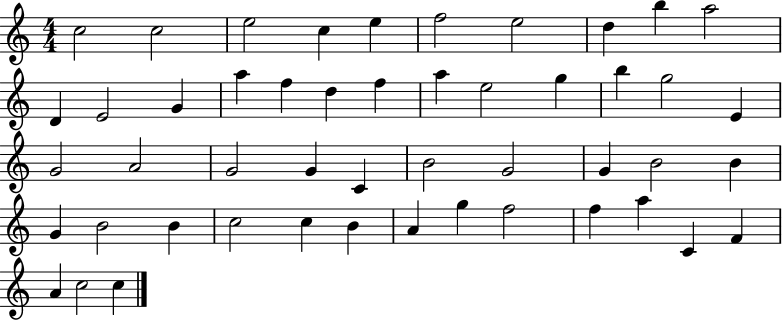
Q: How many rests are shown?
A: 0